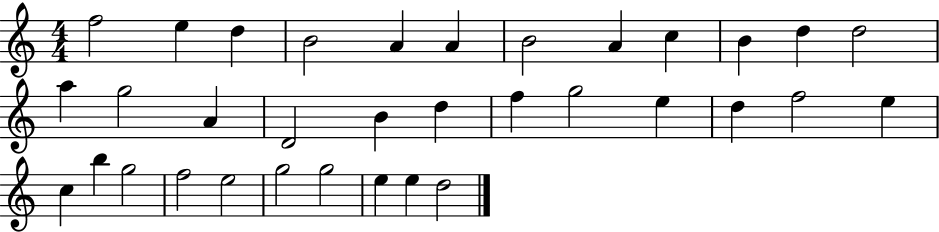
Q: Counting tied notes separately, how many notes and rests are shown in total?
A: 34